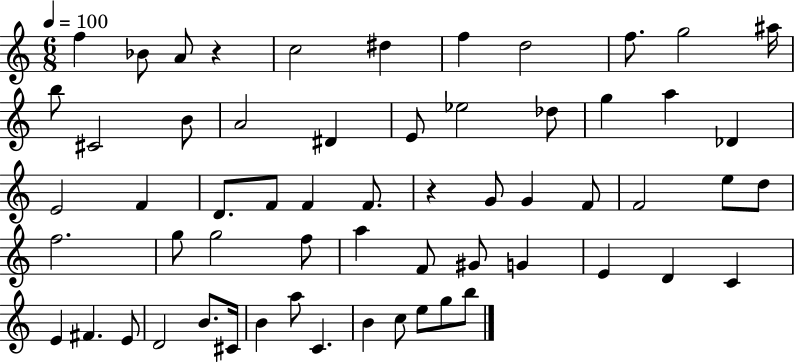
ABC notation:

X:1
T:
M:6/8
L:1/8
Q:1/4=100
K:C
f2 _B A z2 | c4 ^d2 | f2 d4 | f3/2 g4 ^a/2 |
b ^C4 B | A4 ^D2 | E _e4 _d | g2 a2 _D2 |
E4 F2 | D3/2 F F2 F3/2 | z2 G G2 F | F4 e d |
f6 | g g4 f | a2 F ^G =G2 | E2 D2 C2 |
E2 ^F3 E | D4 B3/2 ^C/2 | B2 a C3 | B2 c e g b |]